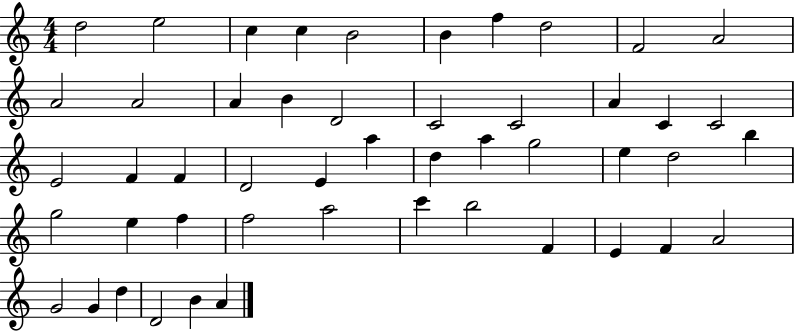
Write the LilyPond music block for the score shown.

{
  \clef treble
  \numericTimeSignature
  \time 4/4
  \key c \major
  d''2 e''2 | c''4 c''4 b'2 | b'4 f''4 d''2 | f'2 a'2 | \break a'2 a'2 | a'4 b'4 d'2 | c'2 c'2 | a'4 c'4 c'2 | \break e'2 f'4 f'4 | d'2 e'4 a''4 | d''4 a''4 g''2 | e''4 d''2 b''4 | \break g''2 e''4 f''4 | f''2 a''2 | c'''4 b''2 f'4 | e'4 f'4 a'2 | \break g'2 g'4 d''4 | d'2 b'4 a'4 | \bar "|."
}